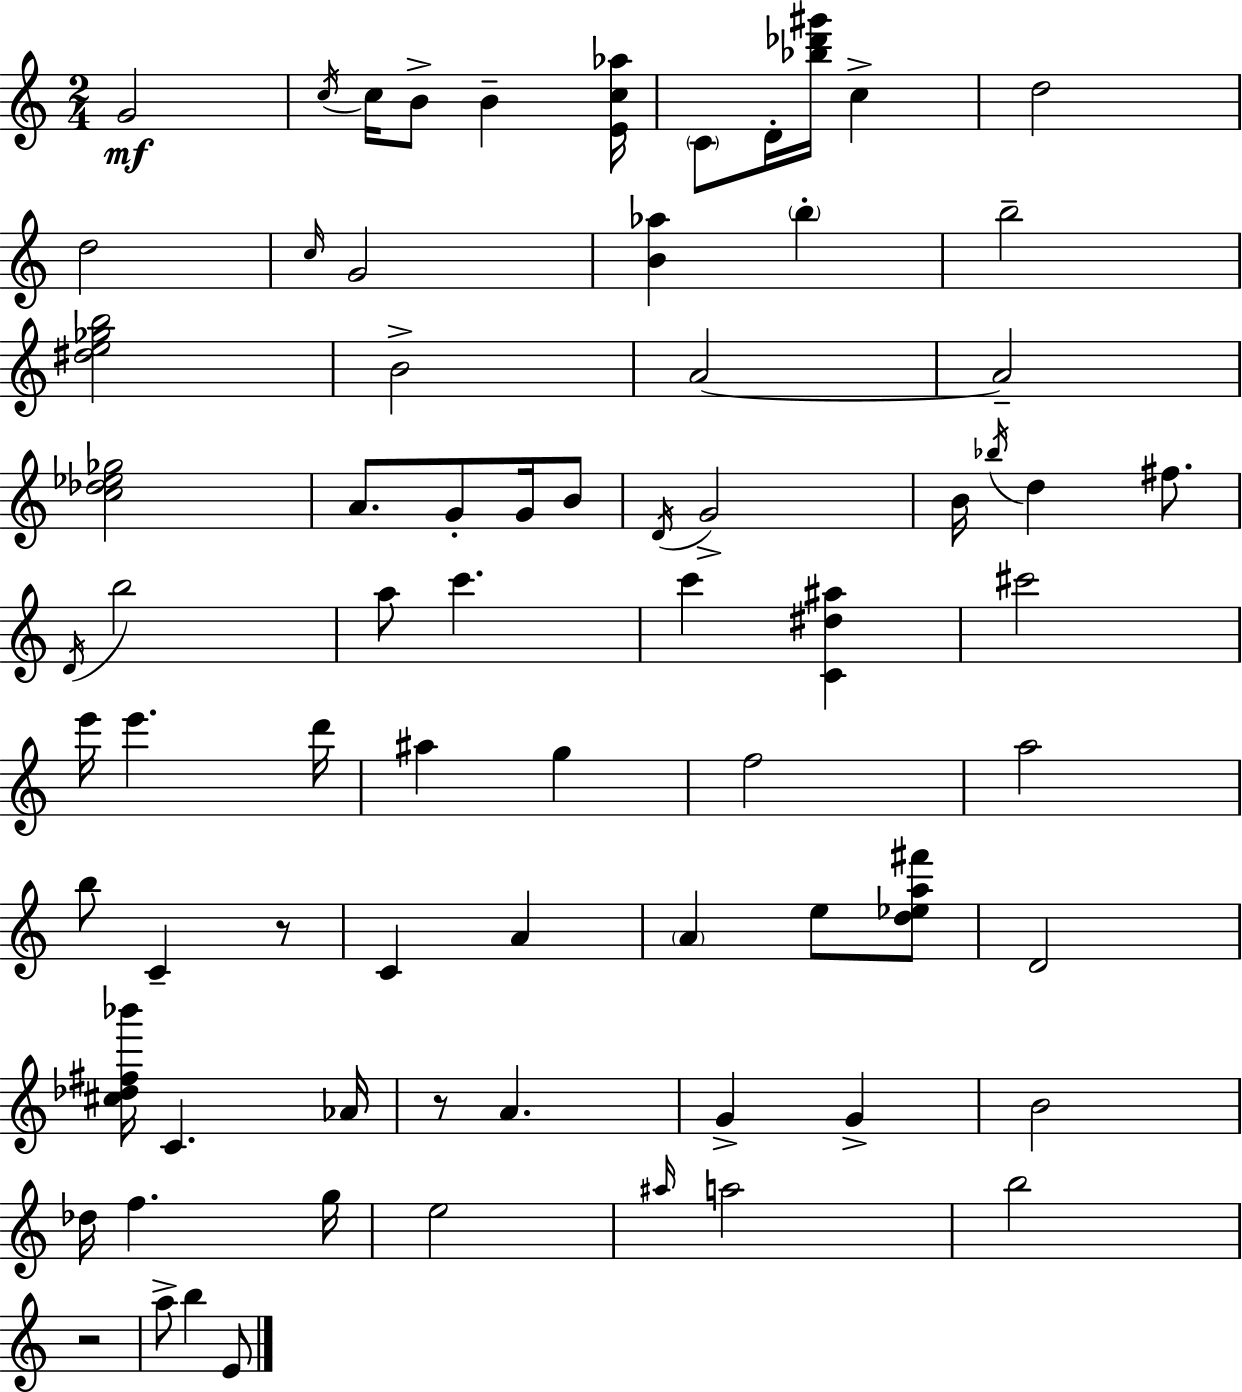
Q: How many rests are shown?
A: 3